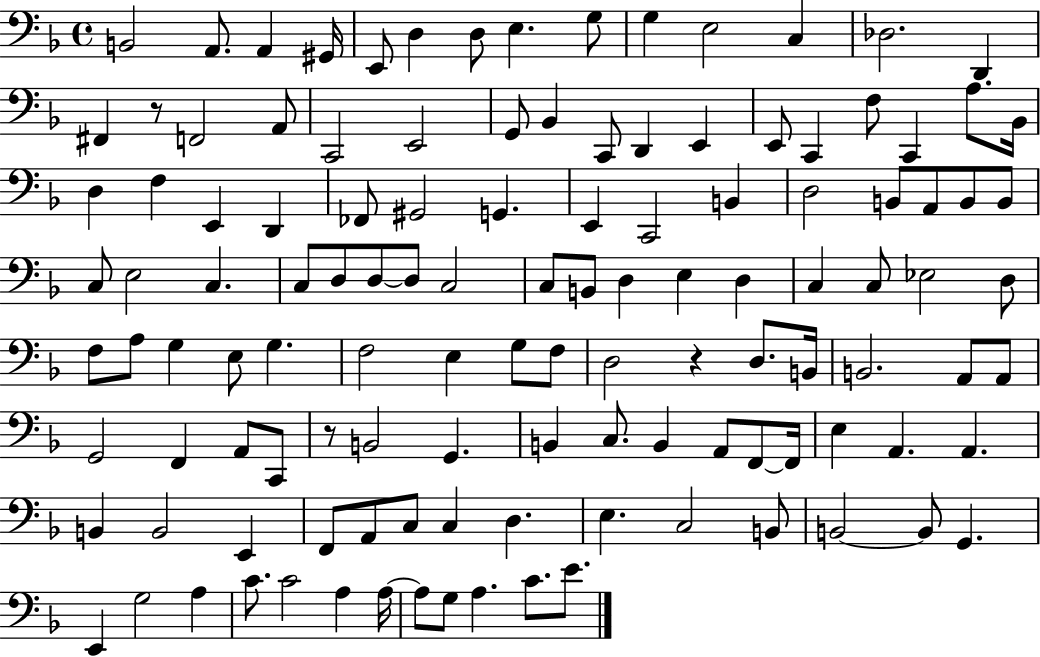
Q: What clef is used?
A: bass